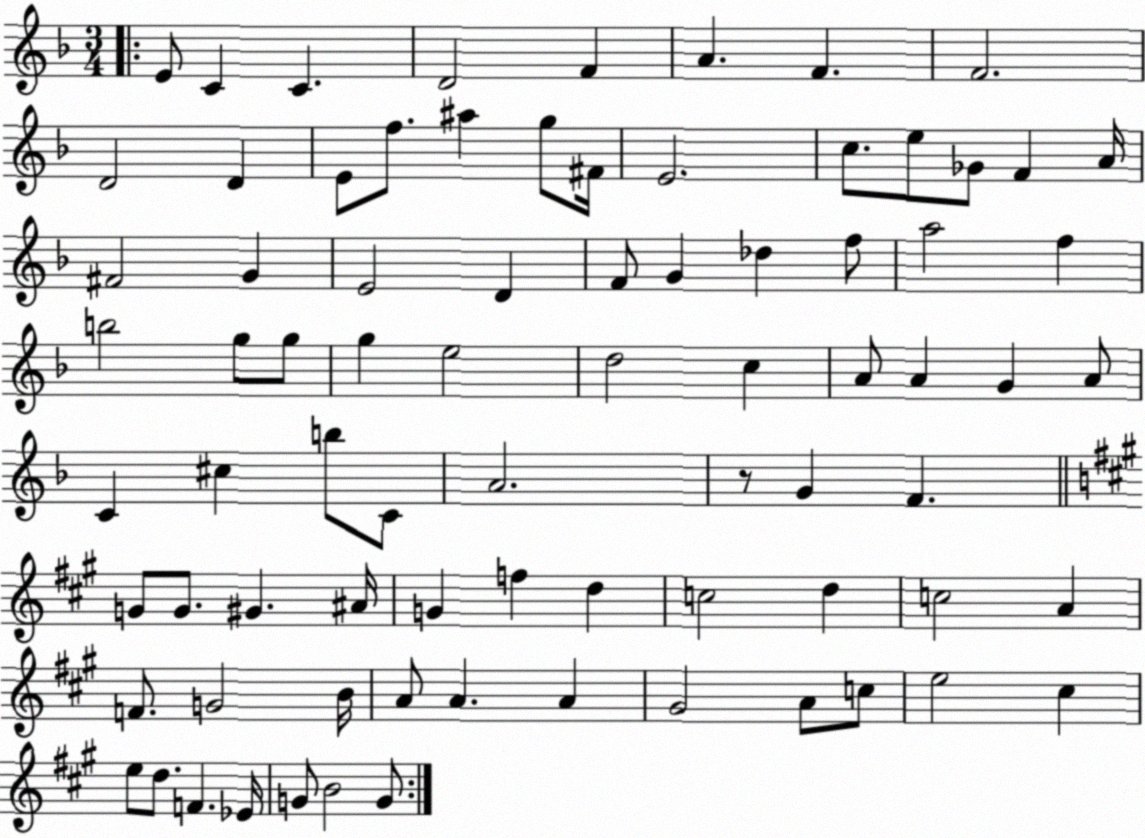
X:1
T:
M:3/4
L:1/8
K:F
|: E C2 C3 | D4 F2 | A3 F3 | F6 |
D4 D2 | E f3/2 ^a2 g ^F/2 | E6 | c3/2 e _G F2 A/2 |
^F4 G2 | E4 D2 | F G2 _d2 f | a4 f2 |
=b4 g g | g2 e4 | d4 c2 | A A2 G2 A |
C2 ^c2 =b =C | A6 | z G2 F3 ||
K:A
=G =G3/2 ^G3 ^A/2 | =G2 =f2 d2 | =c4 d2 | =c4 A2 |
=F3/2 =G4 B/2 | A A3 A2 | G4 A =c | e4 c2 |
e d3/2 =F3 _E/2 | =G B4 =G :|